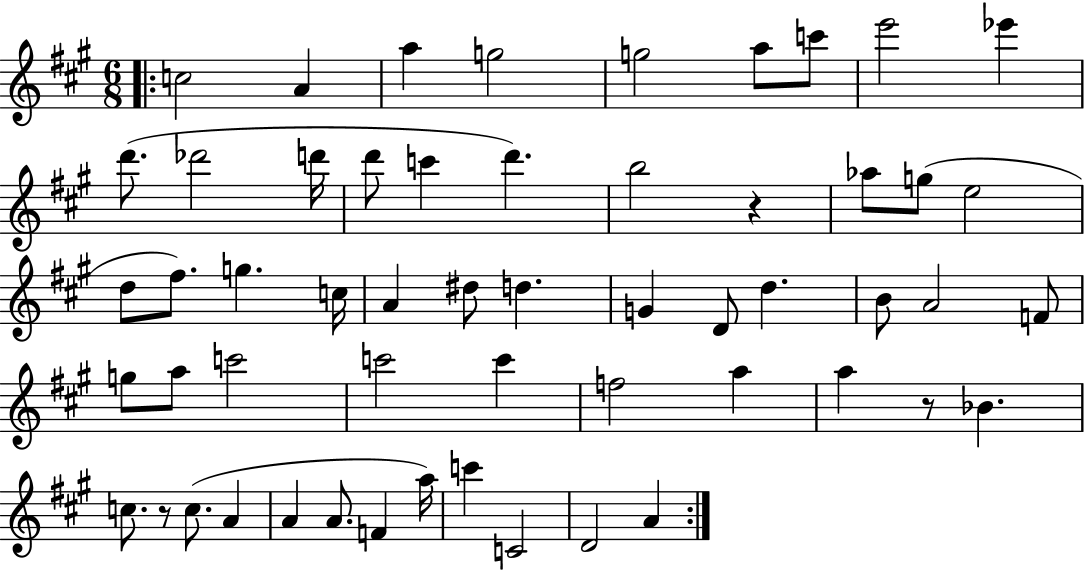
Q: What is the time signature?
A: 6/8